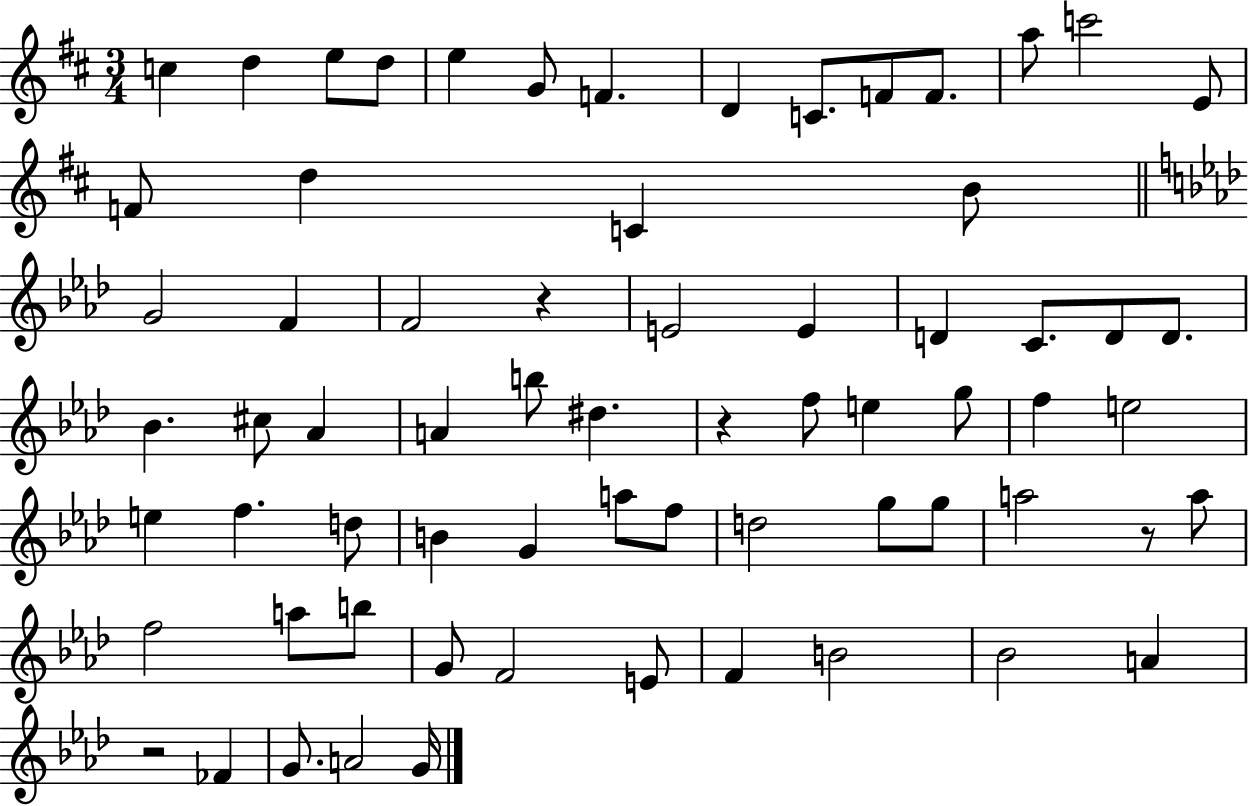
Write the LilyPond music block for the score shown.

{
  \clef treble
  \numericTimeSignature
  \time 3/4
  \key d \major
  c''4 d''4 e''8 d''8 | e''4 g'8 f'4. | d'4 c'8. f'8 f'8. | a''8 c'''2 e'8 | \break f'8 d''4 c'4 b'8 | \bar "||" \break \key f \minor g'2 f'4 | f'2 r4 | e'2 e'4 | d'4 c'8. d'8 d'8. | \break bes'4. cis''8 aes'4 | a'4 b''8 dis''4. | r4 f''8 e''4 g''8 | f''4 e''2 | \break e''4 f''4. d''8 | b'4 g'4 a''8 f''8 | d''2 g''8 g''8 | a''2 r8 a''8 | \break f''2 a''8 b''8 | g'8 f'2 e'8 | f'4 b'2 | bes'2 a'4 | \break r2 fes'4 | g'8. a'2 g'16 | \bar "|."
}